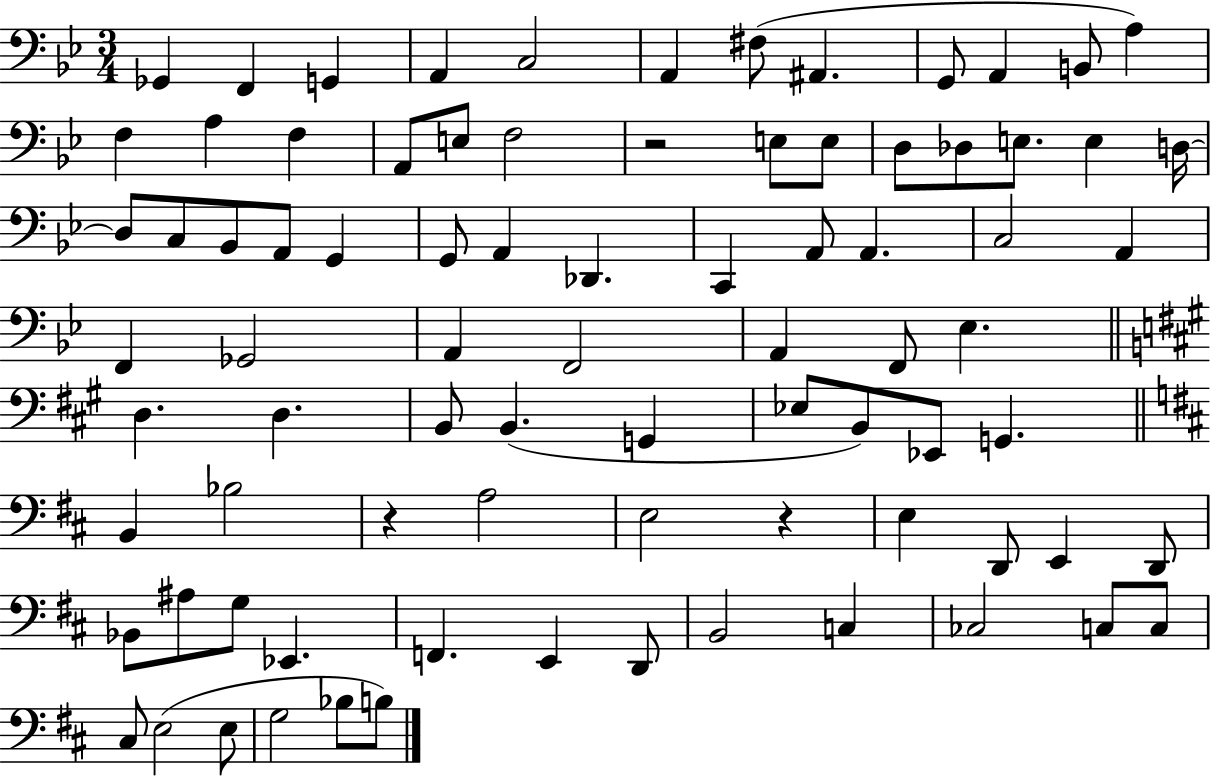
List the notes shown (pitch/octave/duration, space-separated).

Gb2/q F2/q G2/q A2/q C3/h A2/q F#3/e A#2/q. G2/e A2/q B2/e A3/q F3/q A3/q F3/q A2/e E3/e F3/h R/h E3/e E3/e D3/e Db3/e E3/e. E3/q D3/s D3/e C3/e Bb2/e A2/e G2/q G2/e A2/q Db2/q. C2/q A2/e A2/q. C3/h A2/q F2/q Gb2/h A2/q F2/h A2/q F2/e Eb3/q. D3/q. D3/q. B2/e B2/q. G2/q Eb3/e B2/e Eb2/e G2/q. B2/q Bb3/h R/q A3/h E3/h R/q E3/q D2/e E2/q D2/e Bb2/e A#3/e G3/e Eb2/q. F2/q. E2/q D2/e B2/h C3/q Cb3/h C3/e C3/e C#3/e E3/h E3/e G3/h Bb3/e B3/e